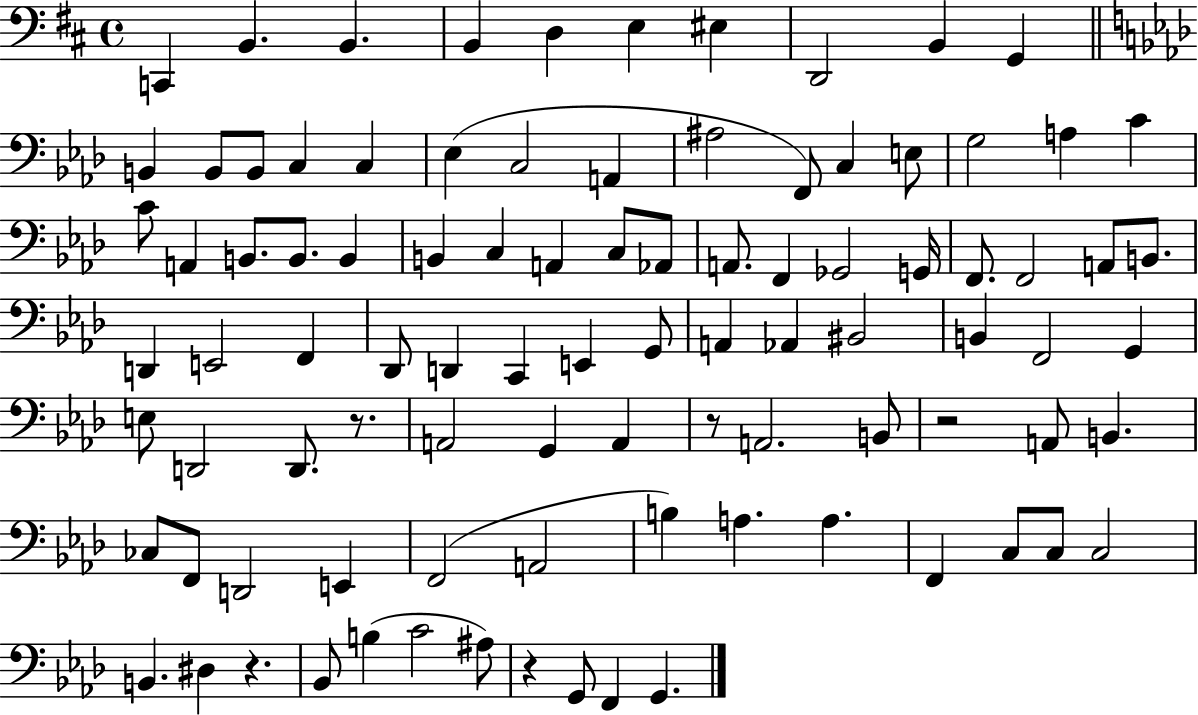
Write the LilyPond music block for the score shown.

{
  \clef bass
  \time 4/4
  \defaultTimeSignature
  \key d \major
  c,4 b,4. b,4. | b,4 d4 e4 eis4 | d,2 b,4 g,4 | \bar "||" \break \key aes \major b,4 b,8 b,8 c4 c4 | ees4( c2 a,4 | ais2 f,8) c4 e8 | g2 a4 c'4 | \break c'8 a,4 b,8. b,8. b,4 | b,4 c4 a,4 c8 aes,8 | a,8. f,4 ges,2 g,16 | f,8. f,2 a,8 b,8. | \break d,4 e,2 f,4 | des,8 d,4 c,4 e,4 g,8 | a,4 aes,4 bis,2 | b,4 f,2 g,4 | \break e8 d,2 d,8. r8. | a,2 g,4 a,4 | r8 a,2. b,8 | r2 a,8 b,4. | \break ces8 f,8 d,2 e,4 | f,2( a,2 | b4) a4. a4. | f,4 c8 c8 c2 | \break b,4. dis4 r4. | bes,8 b4( c'2 ais8) | r4 g,8 f,4 g,4. | \bar "|."
}